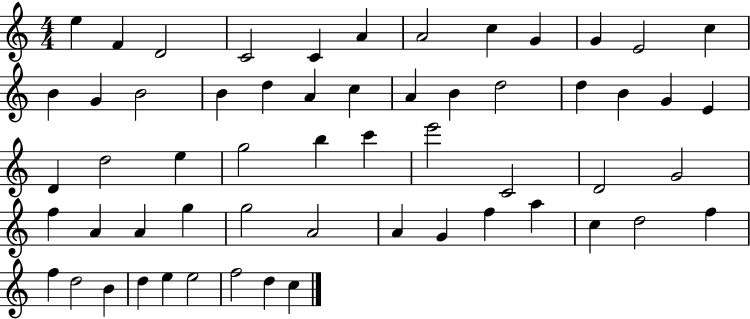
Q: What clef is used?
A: treble